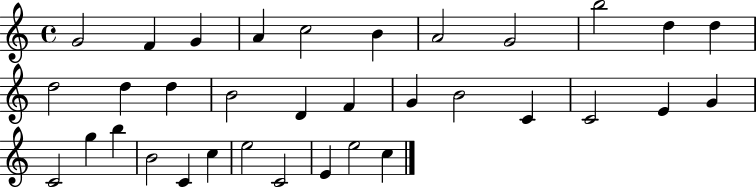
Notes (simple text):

G4/h F4/q G4/q A4/q C5/h B4/q A4/h G4/h B5/h D5/q D5/q D5/h D5/q D5/q B4/h D4/q F4/q G4/q B4/h C4/q C4/h E4/q G4/q C4/h G5/q B5/q B4/h C4/q C5/q E5/h C4/h E4/q E5/h C5/q